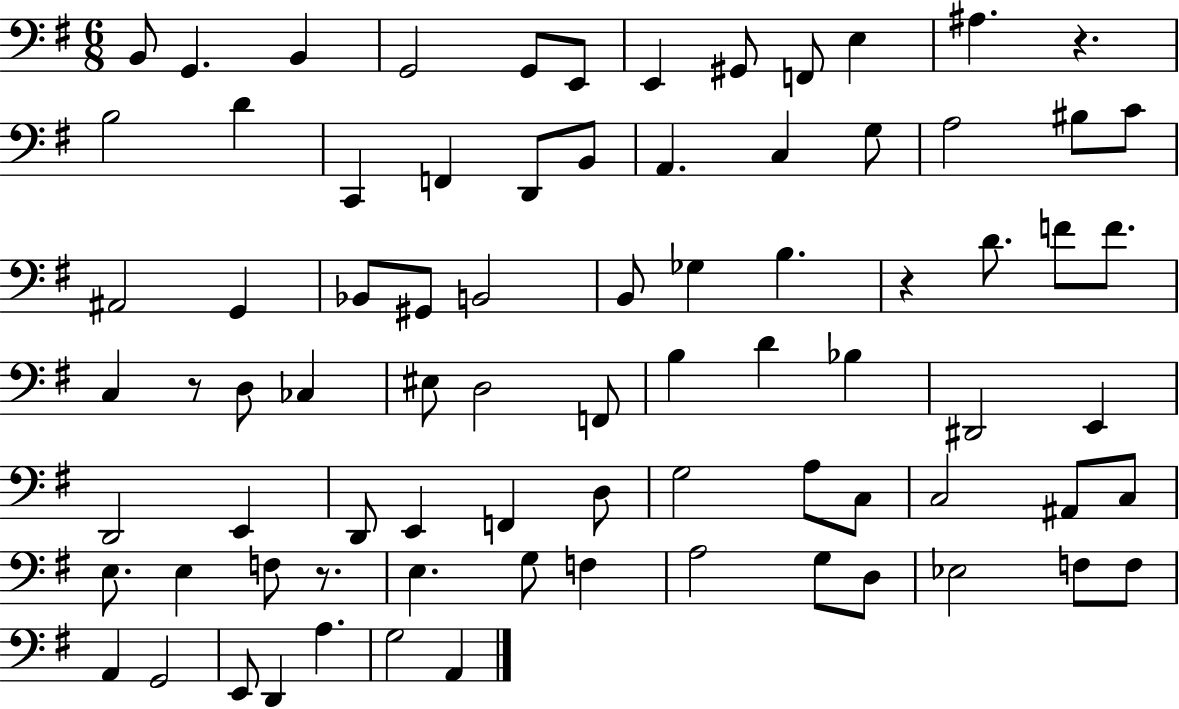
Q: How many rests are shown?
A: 4